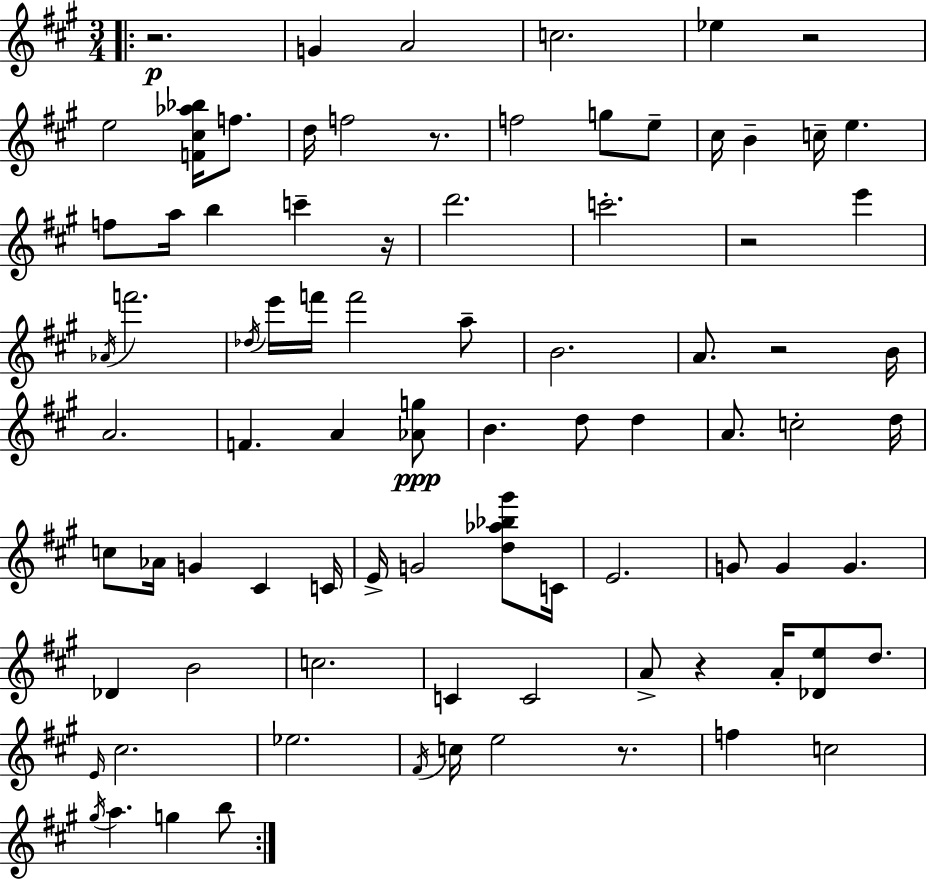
X:1
T:
M:3/4
L:1/8
K:A
|: !p!z6 | =G2 A4 | =c6 | _e2 z4 |
e4 [=Fc_a_b]/2 =f3/2 | d/2 =f4 z3/2 | =f4 =g !tenuto!e | c/2 !tenuto!B2 !tenuto!=c/2 e3 |
=f a/2 b2 !tenuto!=c'2 z/2 | d'6 | .=c'6 | z4 e'2 |
{/_A/2} =f'6 | {/_d/2} e'/2 =f'/2 =f'4 !tenuto!a | B6 | A3/2 z4 B/2 |
A6 | =F3 A2 !ppp![_A=g] | B3 d d2 | A3/2 .=c4 d/2 |
=c _A/2 =G2 ^C2 =C/2 | !accent!E/2 =G4 [d_a_b^g'] =C/2 | E6 | =G =G2 =G3 |
_D2 B4 | =c6 | =C2 =C4 | !accent!A z2 .A/2 [_De] =d3/2 |
{E/2} c6 | _e6 | {/F/2} =c/2 e4 z3/2 | =f2 =c4 |
{/g/2} a3 =g2 b :|